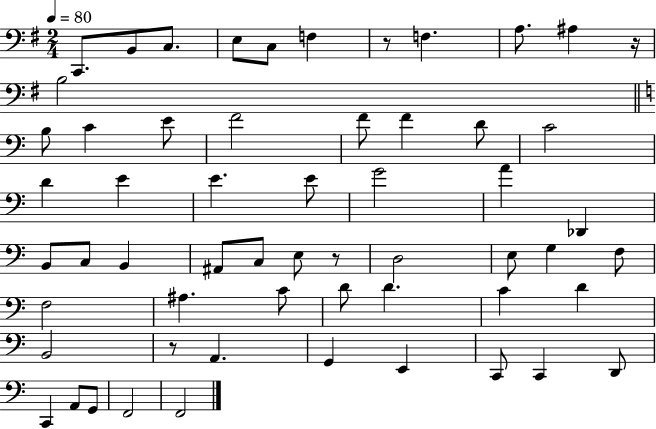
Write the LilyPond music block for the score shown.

{
  \clef bass
  \numericTimeSignature
  \time 2/4
  \key g \major
  \tempo 4 = 80
  c,8. b,8 c8. | e8 c8 f4 | r8 f4. | a8. ais4 r16 | \break b2 | \bar "||" \break \key c \major b8 c'4 e'8 | f'2 | f'8 f'4 d'8 | c'2 | \break d'4 e'4 | e'4. e'8 | g'2 | a'4 des,4 | \break b,8 c8 b,4 | ais,8 c8 e8 r8 | d2 | e8 g4 f8 | \break f2 | ais4. c'8 | d'8 d'4. | c'4 d'4 | \break b,2 | r8 a,4. | g,4 e,4 | c,8 c,4 d,8 | \break c,4 a,8 g,8 | f,2 | f,2 | \bar "|."
}